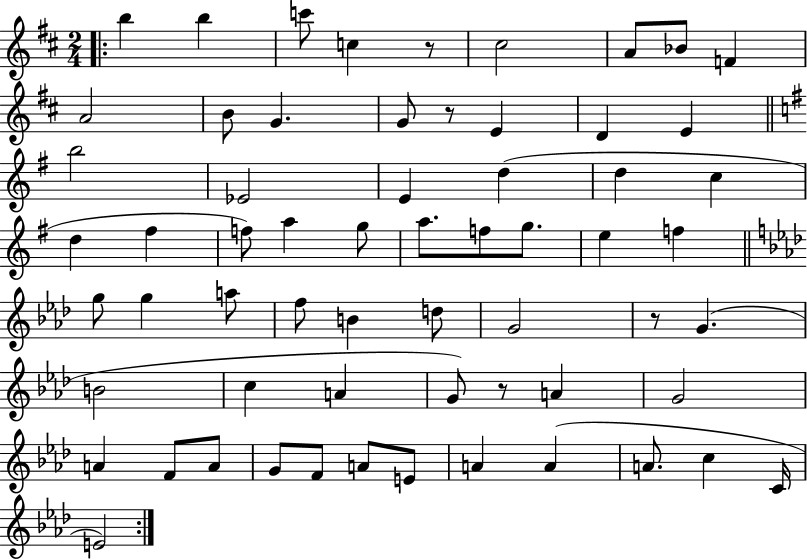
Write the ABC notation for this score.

X:1
T:
M:2/4
L:1/8
K:D
|: b2 b2 | =c' =c2 z | c4 | A _B =F2 |
A4 | B G3 | G z E2 | D2 E2 ||
K:G
b4 | _E4 | E2 (d2 | d2 c2 |
d2 f2 | =f) a2 g | a3/2 =f g3/2 | e2 =f2 ||
K:Ab
g g2 =a | f =B2 =d | G4 | z (G3 |
=B4 | c2 =A2 | G) z =A2 | G4 |
=A2 F =A | G F =A =E | =A2 (=A2 | =A3/2 c2 C/2 |
=E4) :|